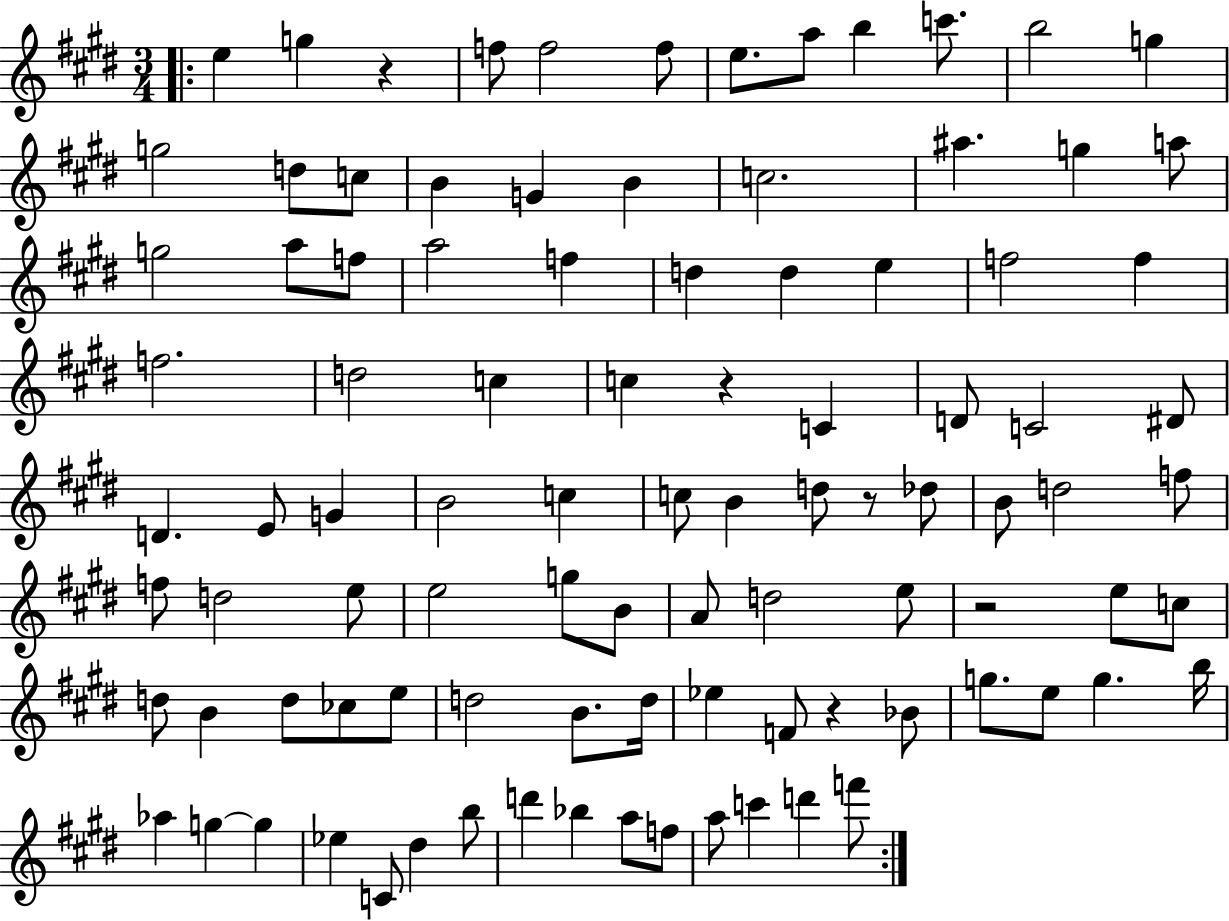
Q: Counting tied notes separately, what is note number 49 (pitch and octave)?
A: B4